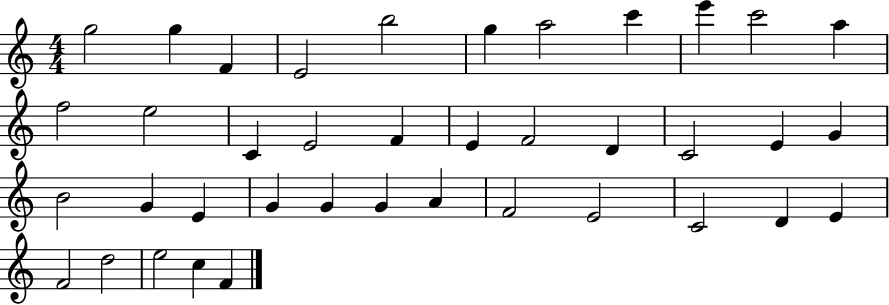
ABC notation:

X:1
T:
M:4/4
L:1/8
K:C
g4 g2 F2 | E4 b4 | g2 a4 c'2 | e'2 c'4 a2 |
f4 e4 | C2 E4 F2 | E2 F4 D2 | C4 E2 G2 |
B4 G2 E2 | G2 G2 G2 A2 | F4 E4 | C4 D2 E2 |
F4 d4 | e4 c2 F2 |]